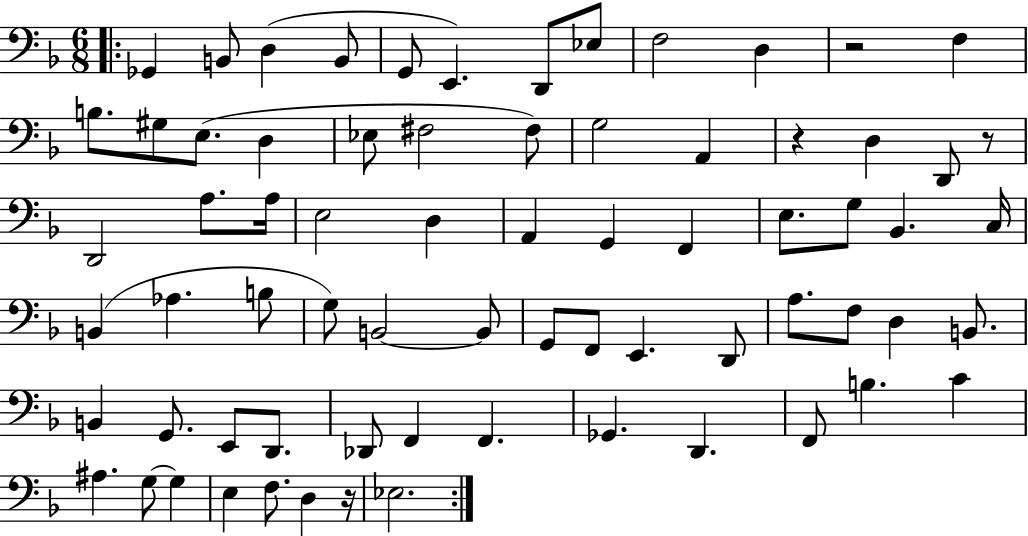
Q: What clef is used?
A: bass